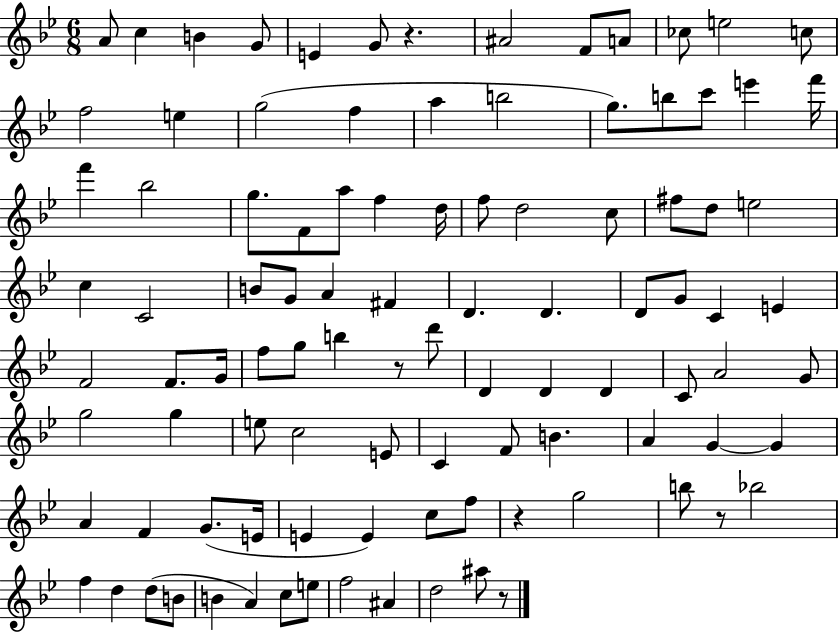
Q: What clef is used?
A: treble